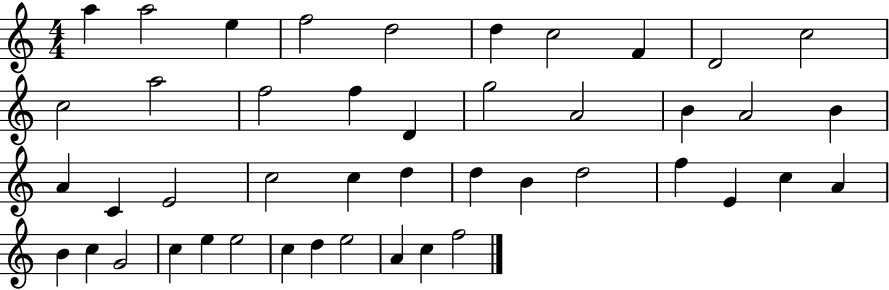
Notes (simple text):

A5/q A5/h E5/q F5/h D5/h D5/q C5/h F4/q D4/h C5/h C5/h A5/h F5/h F5/q D4/q G5/h A4/h B4/q A4/h B4/q A4/q C4/q E4/h C5/h C5/q D5/q D5/q B4/q D5/h F5/q E4/q C5/q A4/q B4/q C5/q G4/h C5/q E5/q E5/h C5/q D5/q E5/h A4/q C5/q F5/h